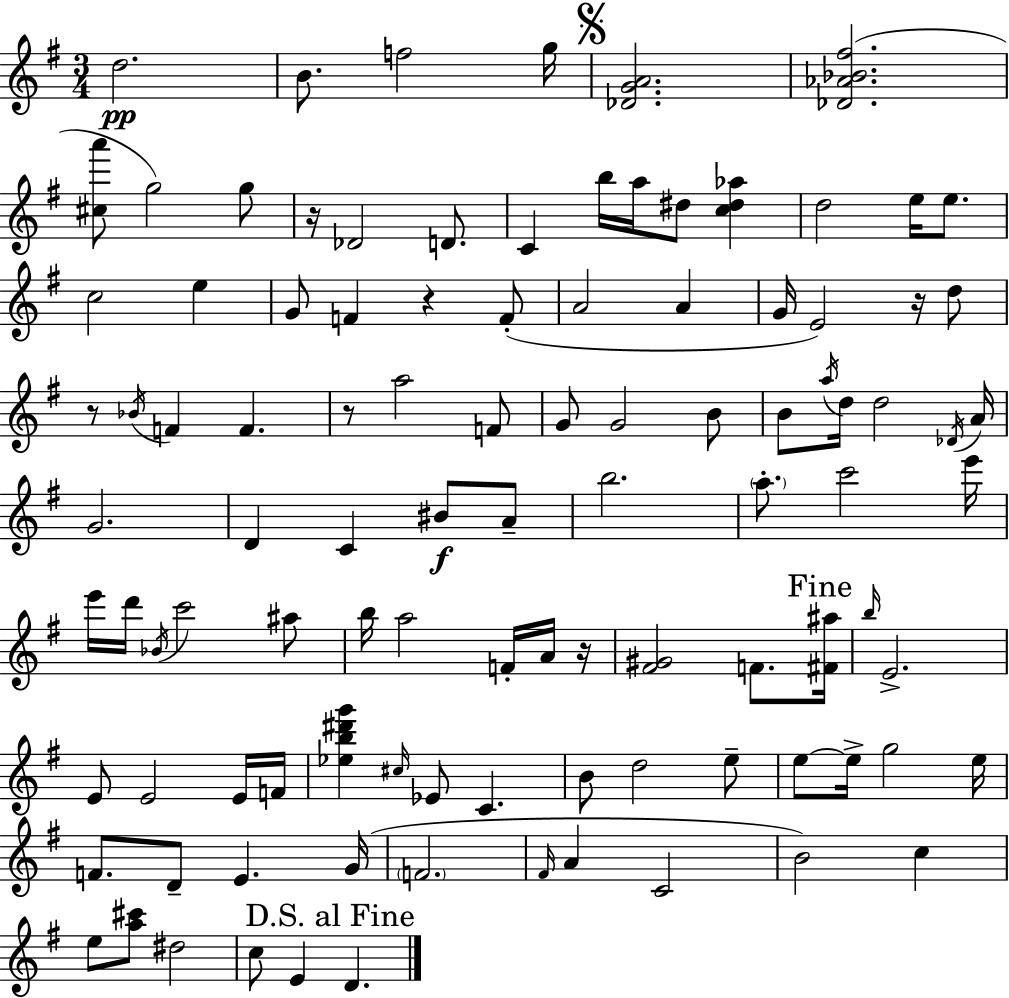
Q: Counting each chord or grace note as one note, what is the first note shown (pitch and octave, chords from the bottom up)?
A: D5